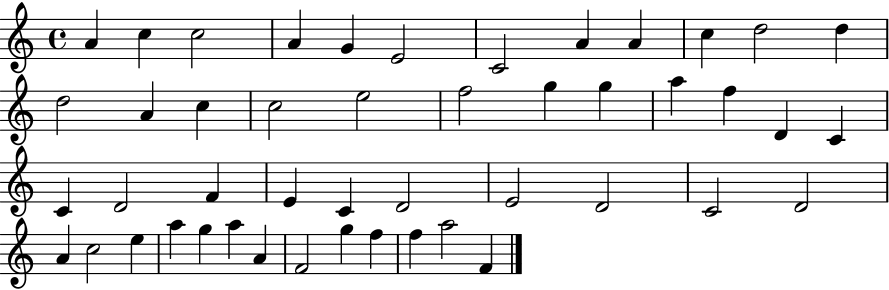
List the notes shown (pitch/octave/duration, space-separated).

A4/q C5/q C5/h A4/q G4/q E4/h C4/h A4/q A4/q C5/q D5/h D5/q D5/h A4/q C5/q C5/h E5/h F5/h G5/q G5/q A5/q F5/q D4/q C4/q C4/q D4/h F4/q E4/q C4/q D4/h E4/h D4/h C4/h D4/h A4/q C5/h E5/q A5/q G5/q A5/q A4/q F4/h G5/q F5/q F5/q A5/h F4/q